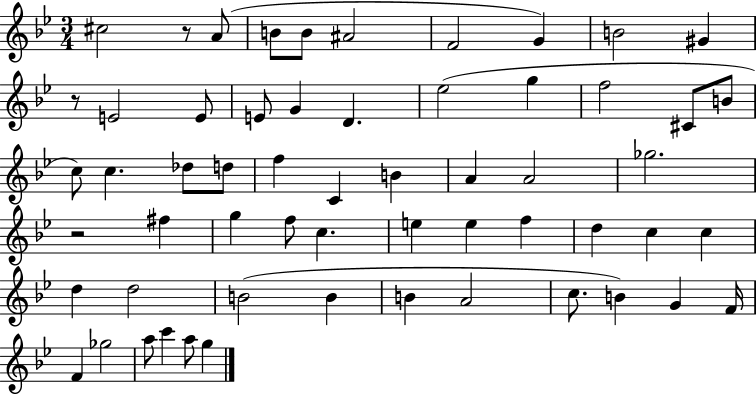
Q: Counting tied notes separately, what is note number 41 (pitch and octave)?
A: D5